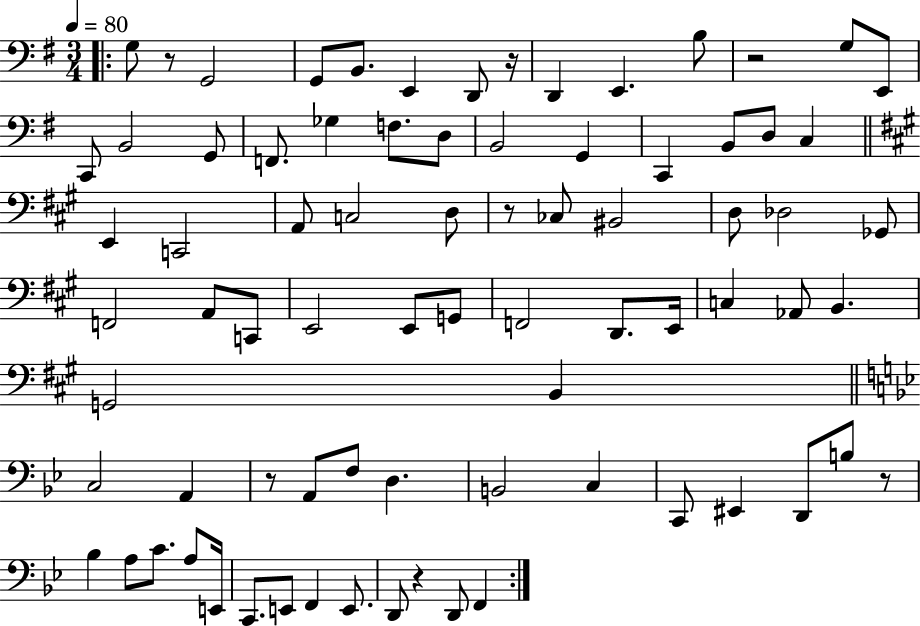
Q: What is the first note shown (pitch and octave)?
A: G3